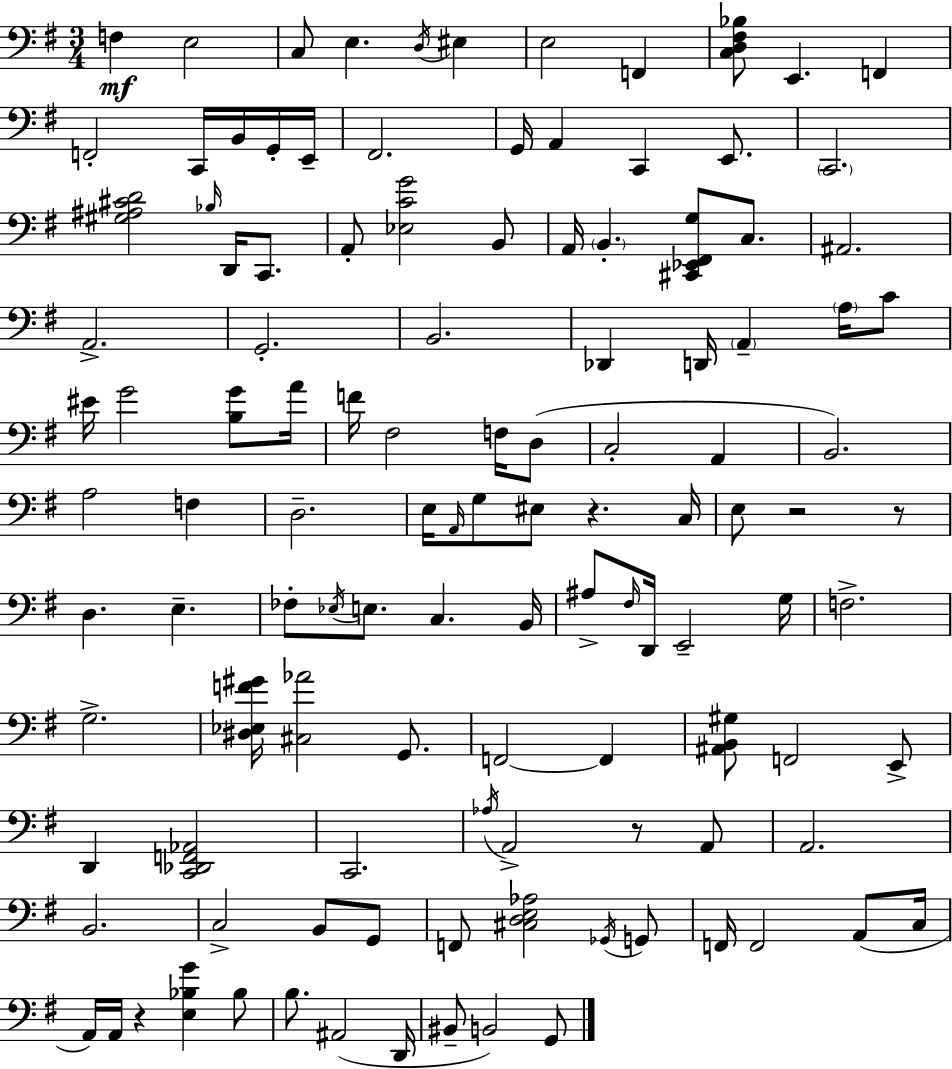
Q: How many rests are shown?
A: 5